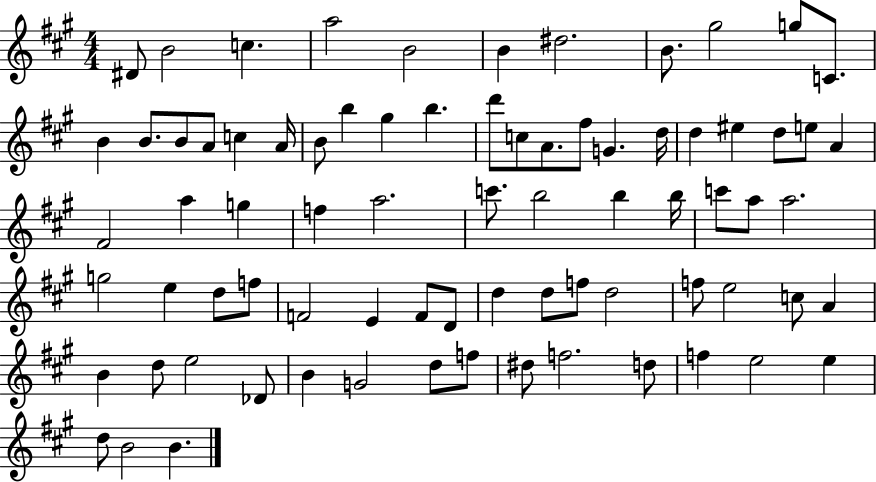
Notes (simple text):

D#4/e B4/h C5/q. A5/h B4/h B4/q D#5/h. B4/e. G#5/h G5/e C4/e. B4/q B4/e. B4/e A4/e C5/q A4/s B4/e B5/q G#5/q B5/q. D6/e C5/e A4/e. F#5/e G4/q. D5/s D5/q E#5/q D5/e E5/e A4/q F#4/h A5/q G5/q F5/q A5/h. C6/e. B5/h B5/q B5/s C6/e A5/e A5/h. G5/h E5/q D5/e F5/e F4/h E4/q F4/e D4/e D5/q D5/e F5/e D5/h F5/e E5/h C5/e A4/q B4/q D5/e E5/h Db4/e B4/q G4/h D5/e F5/e D#5/e F5/h. D5/e F5/q E5/h E5/q D5/e B4/h B4/q.